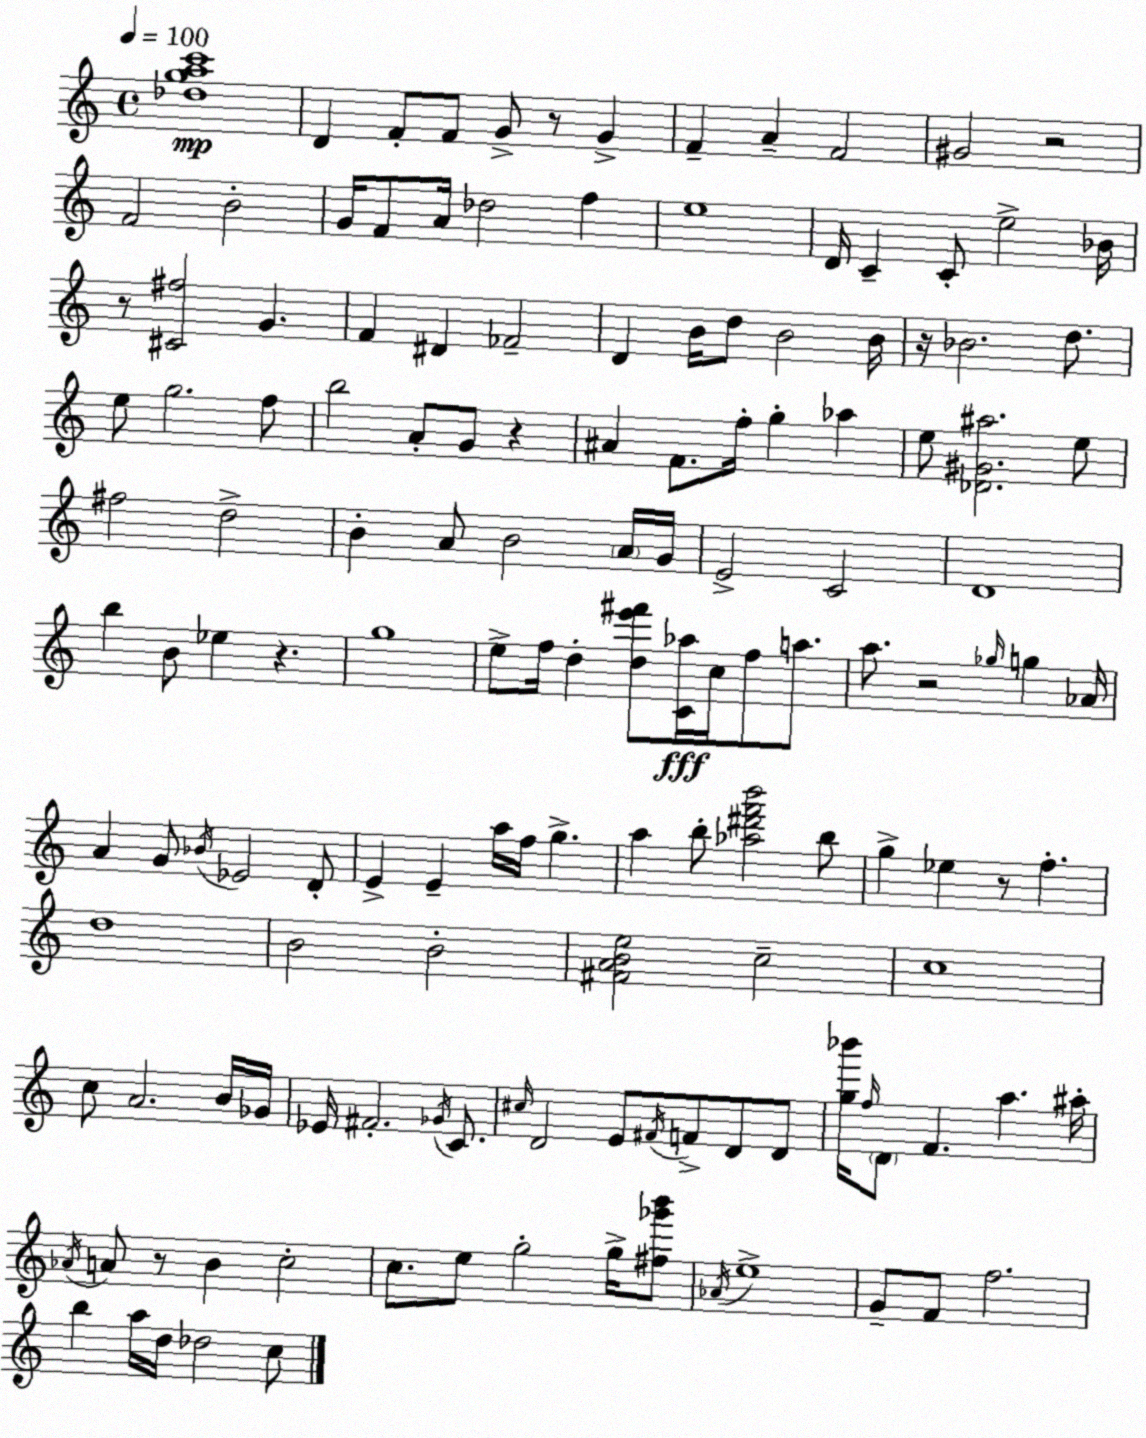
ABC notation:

X:1
T:
M:C
L:1/8
Q:1/4=100
K:Am
!mp![_dgac']8 | D2 .F F !accent!G z !accent!G2 | !tenuto!F2 !tenuto!A2 F4 | ^G4 z4 |
F4 .B4 | G/2 F A/2 _d4 f2 | e8 | D/2 !tenuto!C2 .C !accent!e4 _B/2 |
z [^C^f]4 G3 | F2 ^D2 !tenuto!_F4 | D2 B/2 d B4 B/2 | z/2 _B6 d3/2 |
e g6 f | b4 .A G z2 | ^A2 F3/2 .f/2 .g2 _a2 | e [_D^G^a]6 e |
^f4 !accent!d4 | .B2 A B4 A/2 G/2 | !accent!E4 C4 | D8 |
b2 B _e2 z3 | g8 | !accent!e f/2 .d2 [de'^f'] !fff![C_a]/2 c/2 =f =a3/2 | a3/2 z4 {_g/2} =g2 _A/2 |
A2 G {/_B/2} _E4 .D | !accent!E2 !tenuto!E2 a/2 f/2 !accent!g3 | a2 .b [_a^d'f'b']4 b | !accent!g2 _e2 z .f3 |
d8 | B4 .B4 | [^FABe]4 !tenuto!c4 | c8 |
c A6 B/2 _G/2 | _E/2 .^F6 {/_G/2} C3/2 | {^c/2} D4 E {/^F/2} !accent!=F D D | [g_b']/2 {f/2} D F3 a3 .^a/2 |
{/_A/2} =A z B2 .c4 | c3/2 e .g4 !accent!g/2 [^f_g'b'] | {/_A/2} !accent!e8 | !tenuto!G F f6 |
b2 a/2 d/2 _d4 c |]